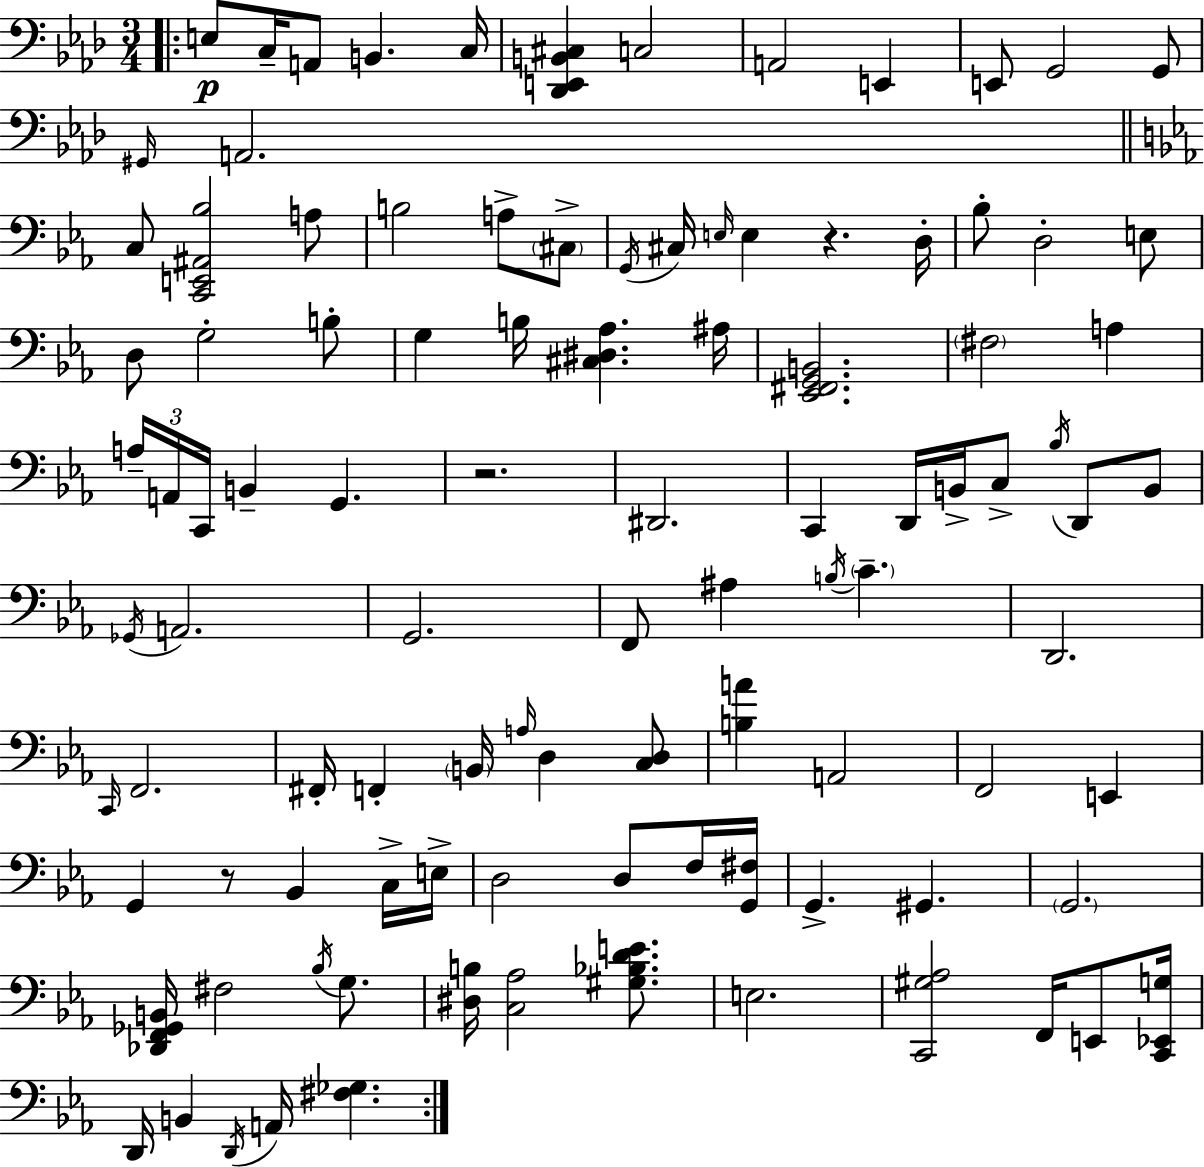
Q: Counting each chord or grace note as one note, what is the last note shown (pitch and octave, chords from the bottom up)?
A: [F#3,Gb3]